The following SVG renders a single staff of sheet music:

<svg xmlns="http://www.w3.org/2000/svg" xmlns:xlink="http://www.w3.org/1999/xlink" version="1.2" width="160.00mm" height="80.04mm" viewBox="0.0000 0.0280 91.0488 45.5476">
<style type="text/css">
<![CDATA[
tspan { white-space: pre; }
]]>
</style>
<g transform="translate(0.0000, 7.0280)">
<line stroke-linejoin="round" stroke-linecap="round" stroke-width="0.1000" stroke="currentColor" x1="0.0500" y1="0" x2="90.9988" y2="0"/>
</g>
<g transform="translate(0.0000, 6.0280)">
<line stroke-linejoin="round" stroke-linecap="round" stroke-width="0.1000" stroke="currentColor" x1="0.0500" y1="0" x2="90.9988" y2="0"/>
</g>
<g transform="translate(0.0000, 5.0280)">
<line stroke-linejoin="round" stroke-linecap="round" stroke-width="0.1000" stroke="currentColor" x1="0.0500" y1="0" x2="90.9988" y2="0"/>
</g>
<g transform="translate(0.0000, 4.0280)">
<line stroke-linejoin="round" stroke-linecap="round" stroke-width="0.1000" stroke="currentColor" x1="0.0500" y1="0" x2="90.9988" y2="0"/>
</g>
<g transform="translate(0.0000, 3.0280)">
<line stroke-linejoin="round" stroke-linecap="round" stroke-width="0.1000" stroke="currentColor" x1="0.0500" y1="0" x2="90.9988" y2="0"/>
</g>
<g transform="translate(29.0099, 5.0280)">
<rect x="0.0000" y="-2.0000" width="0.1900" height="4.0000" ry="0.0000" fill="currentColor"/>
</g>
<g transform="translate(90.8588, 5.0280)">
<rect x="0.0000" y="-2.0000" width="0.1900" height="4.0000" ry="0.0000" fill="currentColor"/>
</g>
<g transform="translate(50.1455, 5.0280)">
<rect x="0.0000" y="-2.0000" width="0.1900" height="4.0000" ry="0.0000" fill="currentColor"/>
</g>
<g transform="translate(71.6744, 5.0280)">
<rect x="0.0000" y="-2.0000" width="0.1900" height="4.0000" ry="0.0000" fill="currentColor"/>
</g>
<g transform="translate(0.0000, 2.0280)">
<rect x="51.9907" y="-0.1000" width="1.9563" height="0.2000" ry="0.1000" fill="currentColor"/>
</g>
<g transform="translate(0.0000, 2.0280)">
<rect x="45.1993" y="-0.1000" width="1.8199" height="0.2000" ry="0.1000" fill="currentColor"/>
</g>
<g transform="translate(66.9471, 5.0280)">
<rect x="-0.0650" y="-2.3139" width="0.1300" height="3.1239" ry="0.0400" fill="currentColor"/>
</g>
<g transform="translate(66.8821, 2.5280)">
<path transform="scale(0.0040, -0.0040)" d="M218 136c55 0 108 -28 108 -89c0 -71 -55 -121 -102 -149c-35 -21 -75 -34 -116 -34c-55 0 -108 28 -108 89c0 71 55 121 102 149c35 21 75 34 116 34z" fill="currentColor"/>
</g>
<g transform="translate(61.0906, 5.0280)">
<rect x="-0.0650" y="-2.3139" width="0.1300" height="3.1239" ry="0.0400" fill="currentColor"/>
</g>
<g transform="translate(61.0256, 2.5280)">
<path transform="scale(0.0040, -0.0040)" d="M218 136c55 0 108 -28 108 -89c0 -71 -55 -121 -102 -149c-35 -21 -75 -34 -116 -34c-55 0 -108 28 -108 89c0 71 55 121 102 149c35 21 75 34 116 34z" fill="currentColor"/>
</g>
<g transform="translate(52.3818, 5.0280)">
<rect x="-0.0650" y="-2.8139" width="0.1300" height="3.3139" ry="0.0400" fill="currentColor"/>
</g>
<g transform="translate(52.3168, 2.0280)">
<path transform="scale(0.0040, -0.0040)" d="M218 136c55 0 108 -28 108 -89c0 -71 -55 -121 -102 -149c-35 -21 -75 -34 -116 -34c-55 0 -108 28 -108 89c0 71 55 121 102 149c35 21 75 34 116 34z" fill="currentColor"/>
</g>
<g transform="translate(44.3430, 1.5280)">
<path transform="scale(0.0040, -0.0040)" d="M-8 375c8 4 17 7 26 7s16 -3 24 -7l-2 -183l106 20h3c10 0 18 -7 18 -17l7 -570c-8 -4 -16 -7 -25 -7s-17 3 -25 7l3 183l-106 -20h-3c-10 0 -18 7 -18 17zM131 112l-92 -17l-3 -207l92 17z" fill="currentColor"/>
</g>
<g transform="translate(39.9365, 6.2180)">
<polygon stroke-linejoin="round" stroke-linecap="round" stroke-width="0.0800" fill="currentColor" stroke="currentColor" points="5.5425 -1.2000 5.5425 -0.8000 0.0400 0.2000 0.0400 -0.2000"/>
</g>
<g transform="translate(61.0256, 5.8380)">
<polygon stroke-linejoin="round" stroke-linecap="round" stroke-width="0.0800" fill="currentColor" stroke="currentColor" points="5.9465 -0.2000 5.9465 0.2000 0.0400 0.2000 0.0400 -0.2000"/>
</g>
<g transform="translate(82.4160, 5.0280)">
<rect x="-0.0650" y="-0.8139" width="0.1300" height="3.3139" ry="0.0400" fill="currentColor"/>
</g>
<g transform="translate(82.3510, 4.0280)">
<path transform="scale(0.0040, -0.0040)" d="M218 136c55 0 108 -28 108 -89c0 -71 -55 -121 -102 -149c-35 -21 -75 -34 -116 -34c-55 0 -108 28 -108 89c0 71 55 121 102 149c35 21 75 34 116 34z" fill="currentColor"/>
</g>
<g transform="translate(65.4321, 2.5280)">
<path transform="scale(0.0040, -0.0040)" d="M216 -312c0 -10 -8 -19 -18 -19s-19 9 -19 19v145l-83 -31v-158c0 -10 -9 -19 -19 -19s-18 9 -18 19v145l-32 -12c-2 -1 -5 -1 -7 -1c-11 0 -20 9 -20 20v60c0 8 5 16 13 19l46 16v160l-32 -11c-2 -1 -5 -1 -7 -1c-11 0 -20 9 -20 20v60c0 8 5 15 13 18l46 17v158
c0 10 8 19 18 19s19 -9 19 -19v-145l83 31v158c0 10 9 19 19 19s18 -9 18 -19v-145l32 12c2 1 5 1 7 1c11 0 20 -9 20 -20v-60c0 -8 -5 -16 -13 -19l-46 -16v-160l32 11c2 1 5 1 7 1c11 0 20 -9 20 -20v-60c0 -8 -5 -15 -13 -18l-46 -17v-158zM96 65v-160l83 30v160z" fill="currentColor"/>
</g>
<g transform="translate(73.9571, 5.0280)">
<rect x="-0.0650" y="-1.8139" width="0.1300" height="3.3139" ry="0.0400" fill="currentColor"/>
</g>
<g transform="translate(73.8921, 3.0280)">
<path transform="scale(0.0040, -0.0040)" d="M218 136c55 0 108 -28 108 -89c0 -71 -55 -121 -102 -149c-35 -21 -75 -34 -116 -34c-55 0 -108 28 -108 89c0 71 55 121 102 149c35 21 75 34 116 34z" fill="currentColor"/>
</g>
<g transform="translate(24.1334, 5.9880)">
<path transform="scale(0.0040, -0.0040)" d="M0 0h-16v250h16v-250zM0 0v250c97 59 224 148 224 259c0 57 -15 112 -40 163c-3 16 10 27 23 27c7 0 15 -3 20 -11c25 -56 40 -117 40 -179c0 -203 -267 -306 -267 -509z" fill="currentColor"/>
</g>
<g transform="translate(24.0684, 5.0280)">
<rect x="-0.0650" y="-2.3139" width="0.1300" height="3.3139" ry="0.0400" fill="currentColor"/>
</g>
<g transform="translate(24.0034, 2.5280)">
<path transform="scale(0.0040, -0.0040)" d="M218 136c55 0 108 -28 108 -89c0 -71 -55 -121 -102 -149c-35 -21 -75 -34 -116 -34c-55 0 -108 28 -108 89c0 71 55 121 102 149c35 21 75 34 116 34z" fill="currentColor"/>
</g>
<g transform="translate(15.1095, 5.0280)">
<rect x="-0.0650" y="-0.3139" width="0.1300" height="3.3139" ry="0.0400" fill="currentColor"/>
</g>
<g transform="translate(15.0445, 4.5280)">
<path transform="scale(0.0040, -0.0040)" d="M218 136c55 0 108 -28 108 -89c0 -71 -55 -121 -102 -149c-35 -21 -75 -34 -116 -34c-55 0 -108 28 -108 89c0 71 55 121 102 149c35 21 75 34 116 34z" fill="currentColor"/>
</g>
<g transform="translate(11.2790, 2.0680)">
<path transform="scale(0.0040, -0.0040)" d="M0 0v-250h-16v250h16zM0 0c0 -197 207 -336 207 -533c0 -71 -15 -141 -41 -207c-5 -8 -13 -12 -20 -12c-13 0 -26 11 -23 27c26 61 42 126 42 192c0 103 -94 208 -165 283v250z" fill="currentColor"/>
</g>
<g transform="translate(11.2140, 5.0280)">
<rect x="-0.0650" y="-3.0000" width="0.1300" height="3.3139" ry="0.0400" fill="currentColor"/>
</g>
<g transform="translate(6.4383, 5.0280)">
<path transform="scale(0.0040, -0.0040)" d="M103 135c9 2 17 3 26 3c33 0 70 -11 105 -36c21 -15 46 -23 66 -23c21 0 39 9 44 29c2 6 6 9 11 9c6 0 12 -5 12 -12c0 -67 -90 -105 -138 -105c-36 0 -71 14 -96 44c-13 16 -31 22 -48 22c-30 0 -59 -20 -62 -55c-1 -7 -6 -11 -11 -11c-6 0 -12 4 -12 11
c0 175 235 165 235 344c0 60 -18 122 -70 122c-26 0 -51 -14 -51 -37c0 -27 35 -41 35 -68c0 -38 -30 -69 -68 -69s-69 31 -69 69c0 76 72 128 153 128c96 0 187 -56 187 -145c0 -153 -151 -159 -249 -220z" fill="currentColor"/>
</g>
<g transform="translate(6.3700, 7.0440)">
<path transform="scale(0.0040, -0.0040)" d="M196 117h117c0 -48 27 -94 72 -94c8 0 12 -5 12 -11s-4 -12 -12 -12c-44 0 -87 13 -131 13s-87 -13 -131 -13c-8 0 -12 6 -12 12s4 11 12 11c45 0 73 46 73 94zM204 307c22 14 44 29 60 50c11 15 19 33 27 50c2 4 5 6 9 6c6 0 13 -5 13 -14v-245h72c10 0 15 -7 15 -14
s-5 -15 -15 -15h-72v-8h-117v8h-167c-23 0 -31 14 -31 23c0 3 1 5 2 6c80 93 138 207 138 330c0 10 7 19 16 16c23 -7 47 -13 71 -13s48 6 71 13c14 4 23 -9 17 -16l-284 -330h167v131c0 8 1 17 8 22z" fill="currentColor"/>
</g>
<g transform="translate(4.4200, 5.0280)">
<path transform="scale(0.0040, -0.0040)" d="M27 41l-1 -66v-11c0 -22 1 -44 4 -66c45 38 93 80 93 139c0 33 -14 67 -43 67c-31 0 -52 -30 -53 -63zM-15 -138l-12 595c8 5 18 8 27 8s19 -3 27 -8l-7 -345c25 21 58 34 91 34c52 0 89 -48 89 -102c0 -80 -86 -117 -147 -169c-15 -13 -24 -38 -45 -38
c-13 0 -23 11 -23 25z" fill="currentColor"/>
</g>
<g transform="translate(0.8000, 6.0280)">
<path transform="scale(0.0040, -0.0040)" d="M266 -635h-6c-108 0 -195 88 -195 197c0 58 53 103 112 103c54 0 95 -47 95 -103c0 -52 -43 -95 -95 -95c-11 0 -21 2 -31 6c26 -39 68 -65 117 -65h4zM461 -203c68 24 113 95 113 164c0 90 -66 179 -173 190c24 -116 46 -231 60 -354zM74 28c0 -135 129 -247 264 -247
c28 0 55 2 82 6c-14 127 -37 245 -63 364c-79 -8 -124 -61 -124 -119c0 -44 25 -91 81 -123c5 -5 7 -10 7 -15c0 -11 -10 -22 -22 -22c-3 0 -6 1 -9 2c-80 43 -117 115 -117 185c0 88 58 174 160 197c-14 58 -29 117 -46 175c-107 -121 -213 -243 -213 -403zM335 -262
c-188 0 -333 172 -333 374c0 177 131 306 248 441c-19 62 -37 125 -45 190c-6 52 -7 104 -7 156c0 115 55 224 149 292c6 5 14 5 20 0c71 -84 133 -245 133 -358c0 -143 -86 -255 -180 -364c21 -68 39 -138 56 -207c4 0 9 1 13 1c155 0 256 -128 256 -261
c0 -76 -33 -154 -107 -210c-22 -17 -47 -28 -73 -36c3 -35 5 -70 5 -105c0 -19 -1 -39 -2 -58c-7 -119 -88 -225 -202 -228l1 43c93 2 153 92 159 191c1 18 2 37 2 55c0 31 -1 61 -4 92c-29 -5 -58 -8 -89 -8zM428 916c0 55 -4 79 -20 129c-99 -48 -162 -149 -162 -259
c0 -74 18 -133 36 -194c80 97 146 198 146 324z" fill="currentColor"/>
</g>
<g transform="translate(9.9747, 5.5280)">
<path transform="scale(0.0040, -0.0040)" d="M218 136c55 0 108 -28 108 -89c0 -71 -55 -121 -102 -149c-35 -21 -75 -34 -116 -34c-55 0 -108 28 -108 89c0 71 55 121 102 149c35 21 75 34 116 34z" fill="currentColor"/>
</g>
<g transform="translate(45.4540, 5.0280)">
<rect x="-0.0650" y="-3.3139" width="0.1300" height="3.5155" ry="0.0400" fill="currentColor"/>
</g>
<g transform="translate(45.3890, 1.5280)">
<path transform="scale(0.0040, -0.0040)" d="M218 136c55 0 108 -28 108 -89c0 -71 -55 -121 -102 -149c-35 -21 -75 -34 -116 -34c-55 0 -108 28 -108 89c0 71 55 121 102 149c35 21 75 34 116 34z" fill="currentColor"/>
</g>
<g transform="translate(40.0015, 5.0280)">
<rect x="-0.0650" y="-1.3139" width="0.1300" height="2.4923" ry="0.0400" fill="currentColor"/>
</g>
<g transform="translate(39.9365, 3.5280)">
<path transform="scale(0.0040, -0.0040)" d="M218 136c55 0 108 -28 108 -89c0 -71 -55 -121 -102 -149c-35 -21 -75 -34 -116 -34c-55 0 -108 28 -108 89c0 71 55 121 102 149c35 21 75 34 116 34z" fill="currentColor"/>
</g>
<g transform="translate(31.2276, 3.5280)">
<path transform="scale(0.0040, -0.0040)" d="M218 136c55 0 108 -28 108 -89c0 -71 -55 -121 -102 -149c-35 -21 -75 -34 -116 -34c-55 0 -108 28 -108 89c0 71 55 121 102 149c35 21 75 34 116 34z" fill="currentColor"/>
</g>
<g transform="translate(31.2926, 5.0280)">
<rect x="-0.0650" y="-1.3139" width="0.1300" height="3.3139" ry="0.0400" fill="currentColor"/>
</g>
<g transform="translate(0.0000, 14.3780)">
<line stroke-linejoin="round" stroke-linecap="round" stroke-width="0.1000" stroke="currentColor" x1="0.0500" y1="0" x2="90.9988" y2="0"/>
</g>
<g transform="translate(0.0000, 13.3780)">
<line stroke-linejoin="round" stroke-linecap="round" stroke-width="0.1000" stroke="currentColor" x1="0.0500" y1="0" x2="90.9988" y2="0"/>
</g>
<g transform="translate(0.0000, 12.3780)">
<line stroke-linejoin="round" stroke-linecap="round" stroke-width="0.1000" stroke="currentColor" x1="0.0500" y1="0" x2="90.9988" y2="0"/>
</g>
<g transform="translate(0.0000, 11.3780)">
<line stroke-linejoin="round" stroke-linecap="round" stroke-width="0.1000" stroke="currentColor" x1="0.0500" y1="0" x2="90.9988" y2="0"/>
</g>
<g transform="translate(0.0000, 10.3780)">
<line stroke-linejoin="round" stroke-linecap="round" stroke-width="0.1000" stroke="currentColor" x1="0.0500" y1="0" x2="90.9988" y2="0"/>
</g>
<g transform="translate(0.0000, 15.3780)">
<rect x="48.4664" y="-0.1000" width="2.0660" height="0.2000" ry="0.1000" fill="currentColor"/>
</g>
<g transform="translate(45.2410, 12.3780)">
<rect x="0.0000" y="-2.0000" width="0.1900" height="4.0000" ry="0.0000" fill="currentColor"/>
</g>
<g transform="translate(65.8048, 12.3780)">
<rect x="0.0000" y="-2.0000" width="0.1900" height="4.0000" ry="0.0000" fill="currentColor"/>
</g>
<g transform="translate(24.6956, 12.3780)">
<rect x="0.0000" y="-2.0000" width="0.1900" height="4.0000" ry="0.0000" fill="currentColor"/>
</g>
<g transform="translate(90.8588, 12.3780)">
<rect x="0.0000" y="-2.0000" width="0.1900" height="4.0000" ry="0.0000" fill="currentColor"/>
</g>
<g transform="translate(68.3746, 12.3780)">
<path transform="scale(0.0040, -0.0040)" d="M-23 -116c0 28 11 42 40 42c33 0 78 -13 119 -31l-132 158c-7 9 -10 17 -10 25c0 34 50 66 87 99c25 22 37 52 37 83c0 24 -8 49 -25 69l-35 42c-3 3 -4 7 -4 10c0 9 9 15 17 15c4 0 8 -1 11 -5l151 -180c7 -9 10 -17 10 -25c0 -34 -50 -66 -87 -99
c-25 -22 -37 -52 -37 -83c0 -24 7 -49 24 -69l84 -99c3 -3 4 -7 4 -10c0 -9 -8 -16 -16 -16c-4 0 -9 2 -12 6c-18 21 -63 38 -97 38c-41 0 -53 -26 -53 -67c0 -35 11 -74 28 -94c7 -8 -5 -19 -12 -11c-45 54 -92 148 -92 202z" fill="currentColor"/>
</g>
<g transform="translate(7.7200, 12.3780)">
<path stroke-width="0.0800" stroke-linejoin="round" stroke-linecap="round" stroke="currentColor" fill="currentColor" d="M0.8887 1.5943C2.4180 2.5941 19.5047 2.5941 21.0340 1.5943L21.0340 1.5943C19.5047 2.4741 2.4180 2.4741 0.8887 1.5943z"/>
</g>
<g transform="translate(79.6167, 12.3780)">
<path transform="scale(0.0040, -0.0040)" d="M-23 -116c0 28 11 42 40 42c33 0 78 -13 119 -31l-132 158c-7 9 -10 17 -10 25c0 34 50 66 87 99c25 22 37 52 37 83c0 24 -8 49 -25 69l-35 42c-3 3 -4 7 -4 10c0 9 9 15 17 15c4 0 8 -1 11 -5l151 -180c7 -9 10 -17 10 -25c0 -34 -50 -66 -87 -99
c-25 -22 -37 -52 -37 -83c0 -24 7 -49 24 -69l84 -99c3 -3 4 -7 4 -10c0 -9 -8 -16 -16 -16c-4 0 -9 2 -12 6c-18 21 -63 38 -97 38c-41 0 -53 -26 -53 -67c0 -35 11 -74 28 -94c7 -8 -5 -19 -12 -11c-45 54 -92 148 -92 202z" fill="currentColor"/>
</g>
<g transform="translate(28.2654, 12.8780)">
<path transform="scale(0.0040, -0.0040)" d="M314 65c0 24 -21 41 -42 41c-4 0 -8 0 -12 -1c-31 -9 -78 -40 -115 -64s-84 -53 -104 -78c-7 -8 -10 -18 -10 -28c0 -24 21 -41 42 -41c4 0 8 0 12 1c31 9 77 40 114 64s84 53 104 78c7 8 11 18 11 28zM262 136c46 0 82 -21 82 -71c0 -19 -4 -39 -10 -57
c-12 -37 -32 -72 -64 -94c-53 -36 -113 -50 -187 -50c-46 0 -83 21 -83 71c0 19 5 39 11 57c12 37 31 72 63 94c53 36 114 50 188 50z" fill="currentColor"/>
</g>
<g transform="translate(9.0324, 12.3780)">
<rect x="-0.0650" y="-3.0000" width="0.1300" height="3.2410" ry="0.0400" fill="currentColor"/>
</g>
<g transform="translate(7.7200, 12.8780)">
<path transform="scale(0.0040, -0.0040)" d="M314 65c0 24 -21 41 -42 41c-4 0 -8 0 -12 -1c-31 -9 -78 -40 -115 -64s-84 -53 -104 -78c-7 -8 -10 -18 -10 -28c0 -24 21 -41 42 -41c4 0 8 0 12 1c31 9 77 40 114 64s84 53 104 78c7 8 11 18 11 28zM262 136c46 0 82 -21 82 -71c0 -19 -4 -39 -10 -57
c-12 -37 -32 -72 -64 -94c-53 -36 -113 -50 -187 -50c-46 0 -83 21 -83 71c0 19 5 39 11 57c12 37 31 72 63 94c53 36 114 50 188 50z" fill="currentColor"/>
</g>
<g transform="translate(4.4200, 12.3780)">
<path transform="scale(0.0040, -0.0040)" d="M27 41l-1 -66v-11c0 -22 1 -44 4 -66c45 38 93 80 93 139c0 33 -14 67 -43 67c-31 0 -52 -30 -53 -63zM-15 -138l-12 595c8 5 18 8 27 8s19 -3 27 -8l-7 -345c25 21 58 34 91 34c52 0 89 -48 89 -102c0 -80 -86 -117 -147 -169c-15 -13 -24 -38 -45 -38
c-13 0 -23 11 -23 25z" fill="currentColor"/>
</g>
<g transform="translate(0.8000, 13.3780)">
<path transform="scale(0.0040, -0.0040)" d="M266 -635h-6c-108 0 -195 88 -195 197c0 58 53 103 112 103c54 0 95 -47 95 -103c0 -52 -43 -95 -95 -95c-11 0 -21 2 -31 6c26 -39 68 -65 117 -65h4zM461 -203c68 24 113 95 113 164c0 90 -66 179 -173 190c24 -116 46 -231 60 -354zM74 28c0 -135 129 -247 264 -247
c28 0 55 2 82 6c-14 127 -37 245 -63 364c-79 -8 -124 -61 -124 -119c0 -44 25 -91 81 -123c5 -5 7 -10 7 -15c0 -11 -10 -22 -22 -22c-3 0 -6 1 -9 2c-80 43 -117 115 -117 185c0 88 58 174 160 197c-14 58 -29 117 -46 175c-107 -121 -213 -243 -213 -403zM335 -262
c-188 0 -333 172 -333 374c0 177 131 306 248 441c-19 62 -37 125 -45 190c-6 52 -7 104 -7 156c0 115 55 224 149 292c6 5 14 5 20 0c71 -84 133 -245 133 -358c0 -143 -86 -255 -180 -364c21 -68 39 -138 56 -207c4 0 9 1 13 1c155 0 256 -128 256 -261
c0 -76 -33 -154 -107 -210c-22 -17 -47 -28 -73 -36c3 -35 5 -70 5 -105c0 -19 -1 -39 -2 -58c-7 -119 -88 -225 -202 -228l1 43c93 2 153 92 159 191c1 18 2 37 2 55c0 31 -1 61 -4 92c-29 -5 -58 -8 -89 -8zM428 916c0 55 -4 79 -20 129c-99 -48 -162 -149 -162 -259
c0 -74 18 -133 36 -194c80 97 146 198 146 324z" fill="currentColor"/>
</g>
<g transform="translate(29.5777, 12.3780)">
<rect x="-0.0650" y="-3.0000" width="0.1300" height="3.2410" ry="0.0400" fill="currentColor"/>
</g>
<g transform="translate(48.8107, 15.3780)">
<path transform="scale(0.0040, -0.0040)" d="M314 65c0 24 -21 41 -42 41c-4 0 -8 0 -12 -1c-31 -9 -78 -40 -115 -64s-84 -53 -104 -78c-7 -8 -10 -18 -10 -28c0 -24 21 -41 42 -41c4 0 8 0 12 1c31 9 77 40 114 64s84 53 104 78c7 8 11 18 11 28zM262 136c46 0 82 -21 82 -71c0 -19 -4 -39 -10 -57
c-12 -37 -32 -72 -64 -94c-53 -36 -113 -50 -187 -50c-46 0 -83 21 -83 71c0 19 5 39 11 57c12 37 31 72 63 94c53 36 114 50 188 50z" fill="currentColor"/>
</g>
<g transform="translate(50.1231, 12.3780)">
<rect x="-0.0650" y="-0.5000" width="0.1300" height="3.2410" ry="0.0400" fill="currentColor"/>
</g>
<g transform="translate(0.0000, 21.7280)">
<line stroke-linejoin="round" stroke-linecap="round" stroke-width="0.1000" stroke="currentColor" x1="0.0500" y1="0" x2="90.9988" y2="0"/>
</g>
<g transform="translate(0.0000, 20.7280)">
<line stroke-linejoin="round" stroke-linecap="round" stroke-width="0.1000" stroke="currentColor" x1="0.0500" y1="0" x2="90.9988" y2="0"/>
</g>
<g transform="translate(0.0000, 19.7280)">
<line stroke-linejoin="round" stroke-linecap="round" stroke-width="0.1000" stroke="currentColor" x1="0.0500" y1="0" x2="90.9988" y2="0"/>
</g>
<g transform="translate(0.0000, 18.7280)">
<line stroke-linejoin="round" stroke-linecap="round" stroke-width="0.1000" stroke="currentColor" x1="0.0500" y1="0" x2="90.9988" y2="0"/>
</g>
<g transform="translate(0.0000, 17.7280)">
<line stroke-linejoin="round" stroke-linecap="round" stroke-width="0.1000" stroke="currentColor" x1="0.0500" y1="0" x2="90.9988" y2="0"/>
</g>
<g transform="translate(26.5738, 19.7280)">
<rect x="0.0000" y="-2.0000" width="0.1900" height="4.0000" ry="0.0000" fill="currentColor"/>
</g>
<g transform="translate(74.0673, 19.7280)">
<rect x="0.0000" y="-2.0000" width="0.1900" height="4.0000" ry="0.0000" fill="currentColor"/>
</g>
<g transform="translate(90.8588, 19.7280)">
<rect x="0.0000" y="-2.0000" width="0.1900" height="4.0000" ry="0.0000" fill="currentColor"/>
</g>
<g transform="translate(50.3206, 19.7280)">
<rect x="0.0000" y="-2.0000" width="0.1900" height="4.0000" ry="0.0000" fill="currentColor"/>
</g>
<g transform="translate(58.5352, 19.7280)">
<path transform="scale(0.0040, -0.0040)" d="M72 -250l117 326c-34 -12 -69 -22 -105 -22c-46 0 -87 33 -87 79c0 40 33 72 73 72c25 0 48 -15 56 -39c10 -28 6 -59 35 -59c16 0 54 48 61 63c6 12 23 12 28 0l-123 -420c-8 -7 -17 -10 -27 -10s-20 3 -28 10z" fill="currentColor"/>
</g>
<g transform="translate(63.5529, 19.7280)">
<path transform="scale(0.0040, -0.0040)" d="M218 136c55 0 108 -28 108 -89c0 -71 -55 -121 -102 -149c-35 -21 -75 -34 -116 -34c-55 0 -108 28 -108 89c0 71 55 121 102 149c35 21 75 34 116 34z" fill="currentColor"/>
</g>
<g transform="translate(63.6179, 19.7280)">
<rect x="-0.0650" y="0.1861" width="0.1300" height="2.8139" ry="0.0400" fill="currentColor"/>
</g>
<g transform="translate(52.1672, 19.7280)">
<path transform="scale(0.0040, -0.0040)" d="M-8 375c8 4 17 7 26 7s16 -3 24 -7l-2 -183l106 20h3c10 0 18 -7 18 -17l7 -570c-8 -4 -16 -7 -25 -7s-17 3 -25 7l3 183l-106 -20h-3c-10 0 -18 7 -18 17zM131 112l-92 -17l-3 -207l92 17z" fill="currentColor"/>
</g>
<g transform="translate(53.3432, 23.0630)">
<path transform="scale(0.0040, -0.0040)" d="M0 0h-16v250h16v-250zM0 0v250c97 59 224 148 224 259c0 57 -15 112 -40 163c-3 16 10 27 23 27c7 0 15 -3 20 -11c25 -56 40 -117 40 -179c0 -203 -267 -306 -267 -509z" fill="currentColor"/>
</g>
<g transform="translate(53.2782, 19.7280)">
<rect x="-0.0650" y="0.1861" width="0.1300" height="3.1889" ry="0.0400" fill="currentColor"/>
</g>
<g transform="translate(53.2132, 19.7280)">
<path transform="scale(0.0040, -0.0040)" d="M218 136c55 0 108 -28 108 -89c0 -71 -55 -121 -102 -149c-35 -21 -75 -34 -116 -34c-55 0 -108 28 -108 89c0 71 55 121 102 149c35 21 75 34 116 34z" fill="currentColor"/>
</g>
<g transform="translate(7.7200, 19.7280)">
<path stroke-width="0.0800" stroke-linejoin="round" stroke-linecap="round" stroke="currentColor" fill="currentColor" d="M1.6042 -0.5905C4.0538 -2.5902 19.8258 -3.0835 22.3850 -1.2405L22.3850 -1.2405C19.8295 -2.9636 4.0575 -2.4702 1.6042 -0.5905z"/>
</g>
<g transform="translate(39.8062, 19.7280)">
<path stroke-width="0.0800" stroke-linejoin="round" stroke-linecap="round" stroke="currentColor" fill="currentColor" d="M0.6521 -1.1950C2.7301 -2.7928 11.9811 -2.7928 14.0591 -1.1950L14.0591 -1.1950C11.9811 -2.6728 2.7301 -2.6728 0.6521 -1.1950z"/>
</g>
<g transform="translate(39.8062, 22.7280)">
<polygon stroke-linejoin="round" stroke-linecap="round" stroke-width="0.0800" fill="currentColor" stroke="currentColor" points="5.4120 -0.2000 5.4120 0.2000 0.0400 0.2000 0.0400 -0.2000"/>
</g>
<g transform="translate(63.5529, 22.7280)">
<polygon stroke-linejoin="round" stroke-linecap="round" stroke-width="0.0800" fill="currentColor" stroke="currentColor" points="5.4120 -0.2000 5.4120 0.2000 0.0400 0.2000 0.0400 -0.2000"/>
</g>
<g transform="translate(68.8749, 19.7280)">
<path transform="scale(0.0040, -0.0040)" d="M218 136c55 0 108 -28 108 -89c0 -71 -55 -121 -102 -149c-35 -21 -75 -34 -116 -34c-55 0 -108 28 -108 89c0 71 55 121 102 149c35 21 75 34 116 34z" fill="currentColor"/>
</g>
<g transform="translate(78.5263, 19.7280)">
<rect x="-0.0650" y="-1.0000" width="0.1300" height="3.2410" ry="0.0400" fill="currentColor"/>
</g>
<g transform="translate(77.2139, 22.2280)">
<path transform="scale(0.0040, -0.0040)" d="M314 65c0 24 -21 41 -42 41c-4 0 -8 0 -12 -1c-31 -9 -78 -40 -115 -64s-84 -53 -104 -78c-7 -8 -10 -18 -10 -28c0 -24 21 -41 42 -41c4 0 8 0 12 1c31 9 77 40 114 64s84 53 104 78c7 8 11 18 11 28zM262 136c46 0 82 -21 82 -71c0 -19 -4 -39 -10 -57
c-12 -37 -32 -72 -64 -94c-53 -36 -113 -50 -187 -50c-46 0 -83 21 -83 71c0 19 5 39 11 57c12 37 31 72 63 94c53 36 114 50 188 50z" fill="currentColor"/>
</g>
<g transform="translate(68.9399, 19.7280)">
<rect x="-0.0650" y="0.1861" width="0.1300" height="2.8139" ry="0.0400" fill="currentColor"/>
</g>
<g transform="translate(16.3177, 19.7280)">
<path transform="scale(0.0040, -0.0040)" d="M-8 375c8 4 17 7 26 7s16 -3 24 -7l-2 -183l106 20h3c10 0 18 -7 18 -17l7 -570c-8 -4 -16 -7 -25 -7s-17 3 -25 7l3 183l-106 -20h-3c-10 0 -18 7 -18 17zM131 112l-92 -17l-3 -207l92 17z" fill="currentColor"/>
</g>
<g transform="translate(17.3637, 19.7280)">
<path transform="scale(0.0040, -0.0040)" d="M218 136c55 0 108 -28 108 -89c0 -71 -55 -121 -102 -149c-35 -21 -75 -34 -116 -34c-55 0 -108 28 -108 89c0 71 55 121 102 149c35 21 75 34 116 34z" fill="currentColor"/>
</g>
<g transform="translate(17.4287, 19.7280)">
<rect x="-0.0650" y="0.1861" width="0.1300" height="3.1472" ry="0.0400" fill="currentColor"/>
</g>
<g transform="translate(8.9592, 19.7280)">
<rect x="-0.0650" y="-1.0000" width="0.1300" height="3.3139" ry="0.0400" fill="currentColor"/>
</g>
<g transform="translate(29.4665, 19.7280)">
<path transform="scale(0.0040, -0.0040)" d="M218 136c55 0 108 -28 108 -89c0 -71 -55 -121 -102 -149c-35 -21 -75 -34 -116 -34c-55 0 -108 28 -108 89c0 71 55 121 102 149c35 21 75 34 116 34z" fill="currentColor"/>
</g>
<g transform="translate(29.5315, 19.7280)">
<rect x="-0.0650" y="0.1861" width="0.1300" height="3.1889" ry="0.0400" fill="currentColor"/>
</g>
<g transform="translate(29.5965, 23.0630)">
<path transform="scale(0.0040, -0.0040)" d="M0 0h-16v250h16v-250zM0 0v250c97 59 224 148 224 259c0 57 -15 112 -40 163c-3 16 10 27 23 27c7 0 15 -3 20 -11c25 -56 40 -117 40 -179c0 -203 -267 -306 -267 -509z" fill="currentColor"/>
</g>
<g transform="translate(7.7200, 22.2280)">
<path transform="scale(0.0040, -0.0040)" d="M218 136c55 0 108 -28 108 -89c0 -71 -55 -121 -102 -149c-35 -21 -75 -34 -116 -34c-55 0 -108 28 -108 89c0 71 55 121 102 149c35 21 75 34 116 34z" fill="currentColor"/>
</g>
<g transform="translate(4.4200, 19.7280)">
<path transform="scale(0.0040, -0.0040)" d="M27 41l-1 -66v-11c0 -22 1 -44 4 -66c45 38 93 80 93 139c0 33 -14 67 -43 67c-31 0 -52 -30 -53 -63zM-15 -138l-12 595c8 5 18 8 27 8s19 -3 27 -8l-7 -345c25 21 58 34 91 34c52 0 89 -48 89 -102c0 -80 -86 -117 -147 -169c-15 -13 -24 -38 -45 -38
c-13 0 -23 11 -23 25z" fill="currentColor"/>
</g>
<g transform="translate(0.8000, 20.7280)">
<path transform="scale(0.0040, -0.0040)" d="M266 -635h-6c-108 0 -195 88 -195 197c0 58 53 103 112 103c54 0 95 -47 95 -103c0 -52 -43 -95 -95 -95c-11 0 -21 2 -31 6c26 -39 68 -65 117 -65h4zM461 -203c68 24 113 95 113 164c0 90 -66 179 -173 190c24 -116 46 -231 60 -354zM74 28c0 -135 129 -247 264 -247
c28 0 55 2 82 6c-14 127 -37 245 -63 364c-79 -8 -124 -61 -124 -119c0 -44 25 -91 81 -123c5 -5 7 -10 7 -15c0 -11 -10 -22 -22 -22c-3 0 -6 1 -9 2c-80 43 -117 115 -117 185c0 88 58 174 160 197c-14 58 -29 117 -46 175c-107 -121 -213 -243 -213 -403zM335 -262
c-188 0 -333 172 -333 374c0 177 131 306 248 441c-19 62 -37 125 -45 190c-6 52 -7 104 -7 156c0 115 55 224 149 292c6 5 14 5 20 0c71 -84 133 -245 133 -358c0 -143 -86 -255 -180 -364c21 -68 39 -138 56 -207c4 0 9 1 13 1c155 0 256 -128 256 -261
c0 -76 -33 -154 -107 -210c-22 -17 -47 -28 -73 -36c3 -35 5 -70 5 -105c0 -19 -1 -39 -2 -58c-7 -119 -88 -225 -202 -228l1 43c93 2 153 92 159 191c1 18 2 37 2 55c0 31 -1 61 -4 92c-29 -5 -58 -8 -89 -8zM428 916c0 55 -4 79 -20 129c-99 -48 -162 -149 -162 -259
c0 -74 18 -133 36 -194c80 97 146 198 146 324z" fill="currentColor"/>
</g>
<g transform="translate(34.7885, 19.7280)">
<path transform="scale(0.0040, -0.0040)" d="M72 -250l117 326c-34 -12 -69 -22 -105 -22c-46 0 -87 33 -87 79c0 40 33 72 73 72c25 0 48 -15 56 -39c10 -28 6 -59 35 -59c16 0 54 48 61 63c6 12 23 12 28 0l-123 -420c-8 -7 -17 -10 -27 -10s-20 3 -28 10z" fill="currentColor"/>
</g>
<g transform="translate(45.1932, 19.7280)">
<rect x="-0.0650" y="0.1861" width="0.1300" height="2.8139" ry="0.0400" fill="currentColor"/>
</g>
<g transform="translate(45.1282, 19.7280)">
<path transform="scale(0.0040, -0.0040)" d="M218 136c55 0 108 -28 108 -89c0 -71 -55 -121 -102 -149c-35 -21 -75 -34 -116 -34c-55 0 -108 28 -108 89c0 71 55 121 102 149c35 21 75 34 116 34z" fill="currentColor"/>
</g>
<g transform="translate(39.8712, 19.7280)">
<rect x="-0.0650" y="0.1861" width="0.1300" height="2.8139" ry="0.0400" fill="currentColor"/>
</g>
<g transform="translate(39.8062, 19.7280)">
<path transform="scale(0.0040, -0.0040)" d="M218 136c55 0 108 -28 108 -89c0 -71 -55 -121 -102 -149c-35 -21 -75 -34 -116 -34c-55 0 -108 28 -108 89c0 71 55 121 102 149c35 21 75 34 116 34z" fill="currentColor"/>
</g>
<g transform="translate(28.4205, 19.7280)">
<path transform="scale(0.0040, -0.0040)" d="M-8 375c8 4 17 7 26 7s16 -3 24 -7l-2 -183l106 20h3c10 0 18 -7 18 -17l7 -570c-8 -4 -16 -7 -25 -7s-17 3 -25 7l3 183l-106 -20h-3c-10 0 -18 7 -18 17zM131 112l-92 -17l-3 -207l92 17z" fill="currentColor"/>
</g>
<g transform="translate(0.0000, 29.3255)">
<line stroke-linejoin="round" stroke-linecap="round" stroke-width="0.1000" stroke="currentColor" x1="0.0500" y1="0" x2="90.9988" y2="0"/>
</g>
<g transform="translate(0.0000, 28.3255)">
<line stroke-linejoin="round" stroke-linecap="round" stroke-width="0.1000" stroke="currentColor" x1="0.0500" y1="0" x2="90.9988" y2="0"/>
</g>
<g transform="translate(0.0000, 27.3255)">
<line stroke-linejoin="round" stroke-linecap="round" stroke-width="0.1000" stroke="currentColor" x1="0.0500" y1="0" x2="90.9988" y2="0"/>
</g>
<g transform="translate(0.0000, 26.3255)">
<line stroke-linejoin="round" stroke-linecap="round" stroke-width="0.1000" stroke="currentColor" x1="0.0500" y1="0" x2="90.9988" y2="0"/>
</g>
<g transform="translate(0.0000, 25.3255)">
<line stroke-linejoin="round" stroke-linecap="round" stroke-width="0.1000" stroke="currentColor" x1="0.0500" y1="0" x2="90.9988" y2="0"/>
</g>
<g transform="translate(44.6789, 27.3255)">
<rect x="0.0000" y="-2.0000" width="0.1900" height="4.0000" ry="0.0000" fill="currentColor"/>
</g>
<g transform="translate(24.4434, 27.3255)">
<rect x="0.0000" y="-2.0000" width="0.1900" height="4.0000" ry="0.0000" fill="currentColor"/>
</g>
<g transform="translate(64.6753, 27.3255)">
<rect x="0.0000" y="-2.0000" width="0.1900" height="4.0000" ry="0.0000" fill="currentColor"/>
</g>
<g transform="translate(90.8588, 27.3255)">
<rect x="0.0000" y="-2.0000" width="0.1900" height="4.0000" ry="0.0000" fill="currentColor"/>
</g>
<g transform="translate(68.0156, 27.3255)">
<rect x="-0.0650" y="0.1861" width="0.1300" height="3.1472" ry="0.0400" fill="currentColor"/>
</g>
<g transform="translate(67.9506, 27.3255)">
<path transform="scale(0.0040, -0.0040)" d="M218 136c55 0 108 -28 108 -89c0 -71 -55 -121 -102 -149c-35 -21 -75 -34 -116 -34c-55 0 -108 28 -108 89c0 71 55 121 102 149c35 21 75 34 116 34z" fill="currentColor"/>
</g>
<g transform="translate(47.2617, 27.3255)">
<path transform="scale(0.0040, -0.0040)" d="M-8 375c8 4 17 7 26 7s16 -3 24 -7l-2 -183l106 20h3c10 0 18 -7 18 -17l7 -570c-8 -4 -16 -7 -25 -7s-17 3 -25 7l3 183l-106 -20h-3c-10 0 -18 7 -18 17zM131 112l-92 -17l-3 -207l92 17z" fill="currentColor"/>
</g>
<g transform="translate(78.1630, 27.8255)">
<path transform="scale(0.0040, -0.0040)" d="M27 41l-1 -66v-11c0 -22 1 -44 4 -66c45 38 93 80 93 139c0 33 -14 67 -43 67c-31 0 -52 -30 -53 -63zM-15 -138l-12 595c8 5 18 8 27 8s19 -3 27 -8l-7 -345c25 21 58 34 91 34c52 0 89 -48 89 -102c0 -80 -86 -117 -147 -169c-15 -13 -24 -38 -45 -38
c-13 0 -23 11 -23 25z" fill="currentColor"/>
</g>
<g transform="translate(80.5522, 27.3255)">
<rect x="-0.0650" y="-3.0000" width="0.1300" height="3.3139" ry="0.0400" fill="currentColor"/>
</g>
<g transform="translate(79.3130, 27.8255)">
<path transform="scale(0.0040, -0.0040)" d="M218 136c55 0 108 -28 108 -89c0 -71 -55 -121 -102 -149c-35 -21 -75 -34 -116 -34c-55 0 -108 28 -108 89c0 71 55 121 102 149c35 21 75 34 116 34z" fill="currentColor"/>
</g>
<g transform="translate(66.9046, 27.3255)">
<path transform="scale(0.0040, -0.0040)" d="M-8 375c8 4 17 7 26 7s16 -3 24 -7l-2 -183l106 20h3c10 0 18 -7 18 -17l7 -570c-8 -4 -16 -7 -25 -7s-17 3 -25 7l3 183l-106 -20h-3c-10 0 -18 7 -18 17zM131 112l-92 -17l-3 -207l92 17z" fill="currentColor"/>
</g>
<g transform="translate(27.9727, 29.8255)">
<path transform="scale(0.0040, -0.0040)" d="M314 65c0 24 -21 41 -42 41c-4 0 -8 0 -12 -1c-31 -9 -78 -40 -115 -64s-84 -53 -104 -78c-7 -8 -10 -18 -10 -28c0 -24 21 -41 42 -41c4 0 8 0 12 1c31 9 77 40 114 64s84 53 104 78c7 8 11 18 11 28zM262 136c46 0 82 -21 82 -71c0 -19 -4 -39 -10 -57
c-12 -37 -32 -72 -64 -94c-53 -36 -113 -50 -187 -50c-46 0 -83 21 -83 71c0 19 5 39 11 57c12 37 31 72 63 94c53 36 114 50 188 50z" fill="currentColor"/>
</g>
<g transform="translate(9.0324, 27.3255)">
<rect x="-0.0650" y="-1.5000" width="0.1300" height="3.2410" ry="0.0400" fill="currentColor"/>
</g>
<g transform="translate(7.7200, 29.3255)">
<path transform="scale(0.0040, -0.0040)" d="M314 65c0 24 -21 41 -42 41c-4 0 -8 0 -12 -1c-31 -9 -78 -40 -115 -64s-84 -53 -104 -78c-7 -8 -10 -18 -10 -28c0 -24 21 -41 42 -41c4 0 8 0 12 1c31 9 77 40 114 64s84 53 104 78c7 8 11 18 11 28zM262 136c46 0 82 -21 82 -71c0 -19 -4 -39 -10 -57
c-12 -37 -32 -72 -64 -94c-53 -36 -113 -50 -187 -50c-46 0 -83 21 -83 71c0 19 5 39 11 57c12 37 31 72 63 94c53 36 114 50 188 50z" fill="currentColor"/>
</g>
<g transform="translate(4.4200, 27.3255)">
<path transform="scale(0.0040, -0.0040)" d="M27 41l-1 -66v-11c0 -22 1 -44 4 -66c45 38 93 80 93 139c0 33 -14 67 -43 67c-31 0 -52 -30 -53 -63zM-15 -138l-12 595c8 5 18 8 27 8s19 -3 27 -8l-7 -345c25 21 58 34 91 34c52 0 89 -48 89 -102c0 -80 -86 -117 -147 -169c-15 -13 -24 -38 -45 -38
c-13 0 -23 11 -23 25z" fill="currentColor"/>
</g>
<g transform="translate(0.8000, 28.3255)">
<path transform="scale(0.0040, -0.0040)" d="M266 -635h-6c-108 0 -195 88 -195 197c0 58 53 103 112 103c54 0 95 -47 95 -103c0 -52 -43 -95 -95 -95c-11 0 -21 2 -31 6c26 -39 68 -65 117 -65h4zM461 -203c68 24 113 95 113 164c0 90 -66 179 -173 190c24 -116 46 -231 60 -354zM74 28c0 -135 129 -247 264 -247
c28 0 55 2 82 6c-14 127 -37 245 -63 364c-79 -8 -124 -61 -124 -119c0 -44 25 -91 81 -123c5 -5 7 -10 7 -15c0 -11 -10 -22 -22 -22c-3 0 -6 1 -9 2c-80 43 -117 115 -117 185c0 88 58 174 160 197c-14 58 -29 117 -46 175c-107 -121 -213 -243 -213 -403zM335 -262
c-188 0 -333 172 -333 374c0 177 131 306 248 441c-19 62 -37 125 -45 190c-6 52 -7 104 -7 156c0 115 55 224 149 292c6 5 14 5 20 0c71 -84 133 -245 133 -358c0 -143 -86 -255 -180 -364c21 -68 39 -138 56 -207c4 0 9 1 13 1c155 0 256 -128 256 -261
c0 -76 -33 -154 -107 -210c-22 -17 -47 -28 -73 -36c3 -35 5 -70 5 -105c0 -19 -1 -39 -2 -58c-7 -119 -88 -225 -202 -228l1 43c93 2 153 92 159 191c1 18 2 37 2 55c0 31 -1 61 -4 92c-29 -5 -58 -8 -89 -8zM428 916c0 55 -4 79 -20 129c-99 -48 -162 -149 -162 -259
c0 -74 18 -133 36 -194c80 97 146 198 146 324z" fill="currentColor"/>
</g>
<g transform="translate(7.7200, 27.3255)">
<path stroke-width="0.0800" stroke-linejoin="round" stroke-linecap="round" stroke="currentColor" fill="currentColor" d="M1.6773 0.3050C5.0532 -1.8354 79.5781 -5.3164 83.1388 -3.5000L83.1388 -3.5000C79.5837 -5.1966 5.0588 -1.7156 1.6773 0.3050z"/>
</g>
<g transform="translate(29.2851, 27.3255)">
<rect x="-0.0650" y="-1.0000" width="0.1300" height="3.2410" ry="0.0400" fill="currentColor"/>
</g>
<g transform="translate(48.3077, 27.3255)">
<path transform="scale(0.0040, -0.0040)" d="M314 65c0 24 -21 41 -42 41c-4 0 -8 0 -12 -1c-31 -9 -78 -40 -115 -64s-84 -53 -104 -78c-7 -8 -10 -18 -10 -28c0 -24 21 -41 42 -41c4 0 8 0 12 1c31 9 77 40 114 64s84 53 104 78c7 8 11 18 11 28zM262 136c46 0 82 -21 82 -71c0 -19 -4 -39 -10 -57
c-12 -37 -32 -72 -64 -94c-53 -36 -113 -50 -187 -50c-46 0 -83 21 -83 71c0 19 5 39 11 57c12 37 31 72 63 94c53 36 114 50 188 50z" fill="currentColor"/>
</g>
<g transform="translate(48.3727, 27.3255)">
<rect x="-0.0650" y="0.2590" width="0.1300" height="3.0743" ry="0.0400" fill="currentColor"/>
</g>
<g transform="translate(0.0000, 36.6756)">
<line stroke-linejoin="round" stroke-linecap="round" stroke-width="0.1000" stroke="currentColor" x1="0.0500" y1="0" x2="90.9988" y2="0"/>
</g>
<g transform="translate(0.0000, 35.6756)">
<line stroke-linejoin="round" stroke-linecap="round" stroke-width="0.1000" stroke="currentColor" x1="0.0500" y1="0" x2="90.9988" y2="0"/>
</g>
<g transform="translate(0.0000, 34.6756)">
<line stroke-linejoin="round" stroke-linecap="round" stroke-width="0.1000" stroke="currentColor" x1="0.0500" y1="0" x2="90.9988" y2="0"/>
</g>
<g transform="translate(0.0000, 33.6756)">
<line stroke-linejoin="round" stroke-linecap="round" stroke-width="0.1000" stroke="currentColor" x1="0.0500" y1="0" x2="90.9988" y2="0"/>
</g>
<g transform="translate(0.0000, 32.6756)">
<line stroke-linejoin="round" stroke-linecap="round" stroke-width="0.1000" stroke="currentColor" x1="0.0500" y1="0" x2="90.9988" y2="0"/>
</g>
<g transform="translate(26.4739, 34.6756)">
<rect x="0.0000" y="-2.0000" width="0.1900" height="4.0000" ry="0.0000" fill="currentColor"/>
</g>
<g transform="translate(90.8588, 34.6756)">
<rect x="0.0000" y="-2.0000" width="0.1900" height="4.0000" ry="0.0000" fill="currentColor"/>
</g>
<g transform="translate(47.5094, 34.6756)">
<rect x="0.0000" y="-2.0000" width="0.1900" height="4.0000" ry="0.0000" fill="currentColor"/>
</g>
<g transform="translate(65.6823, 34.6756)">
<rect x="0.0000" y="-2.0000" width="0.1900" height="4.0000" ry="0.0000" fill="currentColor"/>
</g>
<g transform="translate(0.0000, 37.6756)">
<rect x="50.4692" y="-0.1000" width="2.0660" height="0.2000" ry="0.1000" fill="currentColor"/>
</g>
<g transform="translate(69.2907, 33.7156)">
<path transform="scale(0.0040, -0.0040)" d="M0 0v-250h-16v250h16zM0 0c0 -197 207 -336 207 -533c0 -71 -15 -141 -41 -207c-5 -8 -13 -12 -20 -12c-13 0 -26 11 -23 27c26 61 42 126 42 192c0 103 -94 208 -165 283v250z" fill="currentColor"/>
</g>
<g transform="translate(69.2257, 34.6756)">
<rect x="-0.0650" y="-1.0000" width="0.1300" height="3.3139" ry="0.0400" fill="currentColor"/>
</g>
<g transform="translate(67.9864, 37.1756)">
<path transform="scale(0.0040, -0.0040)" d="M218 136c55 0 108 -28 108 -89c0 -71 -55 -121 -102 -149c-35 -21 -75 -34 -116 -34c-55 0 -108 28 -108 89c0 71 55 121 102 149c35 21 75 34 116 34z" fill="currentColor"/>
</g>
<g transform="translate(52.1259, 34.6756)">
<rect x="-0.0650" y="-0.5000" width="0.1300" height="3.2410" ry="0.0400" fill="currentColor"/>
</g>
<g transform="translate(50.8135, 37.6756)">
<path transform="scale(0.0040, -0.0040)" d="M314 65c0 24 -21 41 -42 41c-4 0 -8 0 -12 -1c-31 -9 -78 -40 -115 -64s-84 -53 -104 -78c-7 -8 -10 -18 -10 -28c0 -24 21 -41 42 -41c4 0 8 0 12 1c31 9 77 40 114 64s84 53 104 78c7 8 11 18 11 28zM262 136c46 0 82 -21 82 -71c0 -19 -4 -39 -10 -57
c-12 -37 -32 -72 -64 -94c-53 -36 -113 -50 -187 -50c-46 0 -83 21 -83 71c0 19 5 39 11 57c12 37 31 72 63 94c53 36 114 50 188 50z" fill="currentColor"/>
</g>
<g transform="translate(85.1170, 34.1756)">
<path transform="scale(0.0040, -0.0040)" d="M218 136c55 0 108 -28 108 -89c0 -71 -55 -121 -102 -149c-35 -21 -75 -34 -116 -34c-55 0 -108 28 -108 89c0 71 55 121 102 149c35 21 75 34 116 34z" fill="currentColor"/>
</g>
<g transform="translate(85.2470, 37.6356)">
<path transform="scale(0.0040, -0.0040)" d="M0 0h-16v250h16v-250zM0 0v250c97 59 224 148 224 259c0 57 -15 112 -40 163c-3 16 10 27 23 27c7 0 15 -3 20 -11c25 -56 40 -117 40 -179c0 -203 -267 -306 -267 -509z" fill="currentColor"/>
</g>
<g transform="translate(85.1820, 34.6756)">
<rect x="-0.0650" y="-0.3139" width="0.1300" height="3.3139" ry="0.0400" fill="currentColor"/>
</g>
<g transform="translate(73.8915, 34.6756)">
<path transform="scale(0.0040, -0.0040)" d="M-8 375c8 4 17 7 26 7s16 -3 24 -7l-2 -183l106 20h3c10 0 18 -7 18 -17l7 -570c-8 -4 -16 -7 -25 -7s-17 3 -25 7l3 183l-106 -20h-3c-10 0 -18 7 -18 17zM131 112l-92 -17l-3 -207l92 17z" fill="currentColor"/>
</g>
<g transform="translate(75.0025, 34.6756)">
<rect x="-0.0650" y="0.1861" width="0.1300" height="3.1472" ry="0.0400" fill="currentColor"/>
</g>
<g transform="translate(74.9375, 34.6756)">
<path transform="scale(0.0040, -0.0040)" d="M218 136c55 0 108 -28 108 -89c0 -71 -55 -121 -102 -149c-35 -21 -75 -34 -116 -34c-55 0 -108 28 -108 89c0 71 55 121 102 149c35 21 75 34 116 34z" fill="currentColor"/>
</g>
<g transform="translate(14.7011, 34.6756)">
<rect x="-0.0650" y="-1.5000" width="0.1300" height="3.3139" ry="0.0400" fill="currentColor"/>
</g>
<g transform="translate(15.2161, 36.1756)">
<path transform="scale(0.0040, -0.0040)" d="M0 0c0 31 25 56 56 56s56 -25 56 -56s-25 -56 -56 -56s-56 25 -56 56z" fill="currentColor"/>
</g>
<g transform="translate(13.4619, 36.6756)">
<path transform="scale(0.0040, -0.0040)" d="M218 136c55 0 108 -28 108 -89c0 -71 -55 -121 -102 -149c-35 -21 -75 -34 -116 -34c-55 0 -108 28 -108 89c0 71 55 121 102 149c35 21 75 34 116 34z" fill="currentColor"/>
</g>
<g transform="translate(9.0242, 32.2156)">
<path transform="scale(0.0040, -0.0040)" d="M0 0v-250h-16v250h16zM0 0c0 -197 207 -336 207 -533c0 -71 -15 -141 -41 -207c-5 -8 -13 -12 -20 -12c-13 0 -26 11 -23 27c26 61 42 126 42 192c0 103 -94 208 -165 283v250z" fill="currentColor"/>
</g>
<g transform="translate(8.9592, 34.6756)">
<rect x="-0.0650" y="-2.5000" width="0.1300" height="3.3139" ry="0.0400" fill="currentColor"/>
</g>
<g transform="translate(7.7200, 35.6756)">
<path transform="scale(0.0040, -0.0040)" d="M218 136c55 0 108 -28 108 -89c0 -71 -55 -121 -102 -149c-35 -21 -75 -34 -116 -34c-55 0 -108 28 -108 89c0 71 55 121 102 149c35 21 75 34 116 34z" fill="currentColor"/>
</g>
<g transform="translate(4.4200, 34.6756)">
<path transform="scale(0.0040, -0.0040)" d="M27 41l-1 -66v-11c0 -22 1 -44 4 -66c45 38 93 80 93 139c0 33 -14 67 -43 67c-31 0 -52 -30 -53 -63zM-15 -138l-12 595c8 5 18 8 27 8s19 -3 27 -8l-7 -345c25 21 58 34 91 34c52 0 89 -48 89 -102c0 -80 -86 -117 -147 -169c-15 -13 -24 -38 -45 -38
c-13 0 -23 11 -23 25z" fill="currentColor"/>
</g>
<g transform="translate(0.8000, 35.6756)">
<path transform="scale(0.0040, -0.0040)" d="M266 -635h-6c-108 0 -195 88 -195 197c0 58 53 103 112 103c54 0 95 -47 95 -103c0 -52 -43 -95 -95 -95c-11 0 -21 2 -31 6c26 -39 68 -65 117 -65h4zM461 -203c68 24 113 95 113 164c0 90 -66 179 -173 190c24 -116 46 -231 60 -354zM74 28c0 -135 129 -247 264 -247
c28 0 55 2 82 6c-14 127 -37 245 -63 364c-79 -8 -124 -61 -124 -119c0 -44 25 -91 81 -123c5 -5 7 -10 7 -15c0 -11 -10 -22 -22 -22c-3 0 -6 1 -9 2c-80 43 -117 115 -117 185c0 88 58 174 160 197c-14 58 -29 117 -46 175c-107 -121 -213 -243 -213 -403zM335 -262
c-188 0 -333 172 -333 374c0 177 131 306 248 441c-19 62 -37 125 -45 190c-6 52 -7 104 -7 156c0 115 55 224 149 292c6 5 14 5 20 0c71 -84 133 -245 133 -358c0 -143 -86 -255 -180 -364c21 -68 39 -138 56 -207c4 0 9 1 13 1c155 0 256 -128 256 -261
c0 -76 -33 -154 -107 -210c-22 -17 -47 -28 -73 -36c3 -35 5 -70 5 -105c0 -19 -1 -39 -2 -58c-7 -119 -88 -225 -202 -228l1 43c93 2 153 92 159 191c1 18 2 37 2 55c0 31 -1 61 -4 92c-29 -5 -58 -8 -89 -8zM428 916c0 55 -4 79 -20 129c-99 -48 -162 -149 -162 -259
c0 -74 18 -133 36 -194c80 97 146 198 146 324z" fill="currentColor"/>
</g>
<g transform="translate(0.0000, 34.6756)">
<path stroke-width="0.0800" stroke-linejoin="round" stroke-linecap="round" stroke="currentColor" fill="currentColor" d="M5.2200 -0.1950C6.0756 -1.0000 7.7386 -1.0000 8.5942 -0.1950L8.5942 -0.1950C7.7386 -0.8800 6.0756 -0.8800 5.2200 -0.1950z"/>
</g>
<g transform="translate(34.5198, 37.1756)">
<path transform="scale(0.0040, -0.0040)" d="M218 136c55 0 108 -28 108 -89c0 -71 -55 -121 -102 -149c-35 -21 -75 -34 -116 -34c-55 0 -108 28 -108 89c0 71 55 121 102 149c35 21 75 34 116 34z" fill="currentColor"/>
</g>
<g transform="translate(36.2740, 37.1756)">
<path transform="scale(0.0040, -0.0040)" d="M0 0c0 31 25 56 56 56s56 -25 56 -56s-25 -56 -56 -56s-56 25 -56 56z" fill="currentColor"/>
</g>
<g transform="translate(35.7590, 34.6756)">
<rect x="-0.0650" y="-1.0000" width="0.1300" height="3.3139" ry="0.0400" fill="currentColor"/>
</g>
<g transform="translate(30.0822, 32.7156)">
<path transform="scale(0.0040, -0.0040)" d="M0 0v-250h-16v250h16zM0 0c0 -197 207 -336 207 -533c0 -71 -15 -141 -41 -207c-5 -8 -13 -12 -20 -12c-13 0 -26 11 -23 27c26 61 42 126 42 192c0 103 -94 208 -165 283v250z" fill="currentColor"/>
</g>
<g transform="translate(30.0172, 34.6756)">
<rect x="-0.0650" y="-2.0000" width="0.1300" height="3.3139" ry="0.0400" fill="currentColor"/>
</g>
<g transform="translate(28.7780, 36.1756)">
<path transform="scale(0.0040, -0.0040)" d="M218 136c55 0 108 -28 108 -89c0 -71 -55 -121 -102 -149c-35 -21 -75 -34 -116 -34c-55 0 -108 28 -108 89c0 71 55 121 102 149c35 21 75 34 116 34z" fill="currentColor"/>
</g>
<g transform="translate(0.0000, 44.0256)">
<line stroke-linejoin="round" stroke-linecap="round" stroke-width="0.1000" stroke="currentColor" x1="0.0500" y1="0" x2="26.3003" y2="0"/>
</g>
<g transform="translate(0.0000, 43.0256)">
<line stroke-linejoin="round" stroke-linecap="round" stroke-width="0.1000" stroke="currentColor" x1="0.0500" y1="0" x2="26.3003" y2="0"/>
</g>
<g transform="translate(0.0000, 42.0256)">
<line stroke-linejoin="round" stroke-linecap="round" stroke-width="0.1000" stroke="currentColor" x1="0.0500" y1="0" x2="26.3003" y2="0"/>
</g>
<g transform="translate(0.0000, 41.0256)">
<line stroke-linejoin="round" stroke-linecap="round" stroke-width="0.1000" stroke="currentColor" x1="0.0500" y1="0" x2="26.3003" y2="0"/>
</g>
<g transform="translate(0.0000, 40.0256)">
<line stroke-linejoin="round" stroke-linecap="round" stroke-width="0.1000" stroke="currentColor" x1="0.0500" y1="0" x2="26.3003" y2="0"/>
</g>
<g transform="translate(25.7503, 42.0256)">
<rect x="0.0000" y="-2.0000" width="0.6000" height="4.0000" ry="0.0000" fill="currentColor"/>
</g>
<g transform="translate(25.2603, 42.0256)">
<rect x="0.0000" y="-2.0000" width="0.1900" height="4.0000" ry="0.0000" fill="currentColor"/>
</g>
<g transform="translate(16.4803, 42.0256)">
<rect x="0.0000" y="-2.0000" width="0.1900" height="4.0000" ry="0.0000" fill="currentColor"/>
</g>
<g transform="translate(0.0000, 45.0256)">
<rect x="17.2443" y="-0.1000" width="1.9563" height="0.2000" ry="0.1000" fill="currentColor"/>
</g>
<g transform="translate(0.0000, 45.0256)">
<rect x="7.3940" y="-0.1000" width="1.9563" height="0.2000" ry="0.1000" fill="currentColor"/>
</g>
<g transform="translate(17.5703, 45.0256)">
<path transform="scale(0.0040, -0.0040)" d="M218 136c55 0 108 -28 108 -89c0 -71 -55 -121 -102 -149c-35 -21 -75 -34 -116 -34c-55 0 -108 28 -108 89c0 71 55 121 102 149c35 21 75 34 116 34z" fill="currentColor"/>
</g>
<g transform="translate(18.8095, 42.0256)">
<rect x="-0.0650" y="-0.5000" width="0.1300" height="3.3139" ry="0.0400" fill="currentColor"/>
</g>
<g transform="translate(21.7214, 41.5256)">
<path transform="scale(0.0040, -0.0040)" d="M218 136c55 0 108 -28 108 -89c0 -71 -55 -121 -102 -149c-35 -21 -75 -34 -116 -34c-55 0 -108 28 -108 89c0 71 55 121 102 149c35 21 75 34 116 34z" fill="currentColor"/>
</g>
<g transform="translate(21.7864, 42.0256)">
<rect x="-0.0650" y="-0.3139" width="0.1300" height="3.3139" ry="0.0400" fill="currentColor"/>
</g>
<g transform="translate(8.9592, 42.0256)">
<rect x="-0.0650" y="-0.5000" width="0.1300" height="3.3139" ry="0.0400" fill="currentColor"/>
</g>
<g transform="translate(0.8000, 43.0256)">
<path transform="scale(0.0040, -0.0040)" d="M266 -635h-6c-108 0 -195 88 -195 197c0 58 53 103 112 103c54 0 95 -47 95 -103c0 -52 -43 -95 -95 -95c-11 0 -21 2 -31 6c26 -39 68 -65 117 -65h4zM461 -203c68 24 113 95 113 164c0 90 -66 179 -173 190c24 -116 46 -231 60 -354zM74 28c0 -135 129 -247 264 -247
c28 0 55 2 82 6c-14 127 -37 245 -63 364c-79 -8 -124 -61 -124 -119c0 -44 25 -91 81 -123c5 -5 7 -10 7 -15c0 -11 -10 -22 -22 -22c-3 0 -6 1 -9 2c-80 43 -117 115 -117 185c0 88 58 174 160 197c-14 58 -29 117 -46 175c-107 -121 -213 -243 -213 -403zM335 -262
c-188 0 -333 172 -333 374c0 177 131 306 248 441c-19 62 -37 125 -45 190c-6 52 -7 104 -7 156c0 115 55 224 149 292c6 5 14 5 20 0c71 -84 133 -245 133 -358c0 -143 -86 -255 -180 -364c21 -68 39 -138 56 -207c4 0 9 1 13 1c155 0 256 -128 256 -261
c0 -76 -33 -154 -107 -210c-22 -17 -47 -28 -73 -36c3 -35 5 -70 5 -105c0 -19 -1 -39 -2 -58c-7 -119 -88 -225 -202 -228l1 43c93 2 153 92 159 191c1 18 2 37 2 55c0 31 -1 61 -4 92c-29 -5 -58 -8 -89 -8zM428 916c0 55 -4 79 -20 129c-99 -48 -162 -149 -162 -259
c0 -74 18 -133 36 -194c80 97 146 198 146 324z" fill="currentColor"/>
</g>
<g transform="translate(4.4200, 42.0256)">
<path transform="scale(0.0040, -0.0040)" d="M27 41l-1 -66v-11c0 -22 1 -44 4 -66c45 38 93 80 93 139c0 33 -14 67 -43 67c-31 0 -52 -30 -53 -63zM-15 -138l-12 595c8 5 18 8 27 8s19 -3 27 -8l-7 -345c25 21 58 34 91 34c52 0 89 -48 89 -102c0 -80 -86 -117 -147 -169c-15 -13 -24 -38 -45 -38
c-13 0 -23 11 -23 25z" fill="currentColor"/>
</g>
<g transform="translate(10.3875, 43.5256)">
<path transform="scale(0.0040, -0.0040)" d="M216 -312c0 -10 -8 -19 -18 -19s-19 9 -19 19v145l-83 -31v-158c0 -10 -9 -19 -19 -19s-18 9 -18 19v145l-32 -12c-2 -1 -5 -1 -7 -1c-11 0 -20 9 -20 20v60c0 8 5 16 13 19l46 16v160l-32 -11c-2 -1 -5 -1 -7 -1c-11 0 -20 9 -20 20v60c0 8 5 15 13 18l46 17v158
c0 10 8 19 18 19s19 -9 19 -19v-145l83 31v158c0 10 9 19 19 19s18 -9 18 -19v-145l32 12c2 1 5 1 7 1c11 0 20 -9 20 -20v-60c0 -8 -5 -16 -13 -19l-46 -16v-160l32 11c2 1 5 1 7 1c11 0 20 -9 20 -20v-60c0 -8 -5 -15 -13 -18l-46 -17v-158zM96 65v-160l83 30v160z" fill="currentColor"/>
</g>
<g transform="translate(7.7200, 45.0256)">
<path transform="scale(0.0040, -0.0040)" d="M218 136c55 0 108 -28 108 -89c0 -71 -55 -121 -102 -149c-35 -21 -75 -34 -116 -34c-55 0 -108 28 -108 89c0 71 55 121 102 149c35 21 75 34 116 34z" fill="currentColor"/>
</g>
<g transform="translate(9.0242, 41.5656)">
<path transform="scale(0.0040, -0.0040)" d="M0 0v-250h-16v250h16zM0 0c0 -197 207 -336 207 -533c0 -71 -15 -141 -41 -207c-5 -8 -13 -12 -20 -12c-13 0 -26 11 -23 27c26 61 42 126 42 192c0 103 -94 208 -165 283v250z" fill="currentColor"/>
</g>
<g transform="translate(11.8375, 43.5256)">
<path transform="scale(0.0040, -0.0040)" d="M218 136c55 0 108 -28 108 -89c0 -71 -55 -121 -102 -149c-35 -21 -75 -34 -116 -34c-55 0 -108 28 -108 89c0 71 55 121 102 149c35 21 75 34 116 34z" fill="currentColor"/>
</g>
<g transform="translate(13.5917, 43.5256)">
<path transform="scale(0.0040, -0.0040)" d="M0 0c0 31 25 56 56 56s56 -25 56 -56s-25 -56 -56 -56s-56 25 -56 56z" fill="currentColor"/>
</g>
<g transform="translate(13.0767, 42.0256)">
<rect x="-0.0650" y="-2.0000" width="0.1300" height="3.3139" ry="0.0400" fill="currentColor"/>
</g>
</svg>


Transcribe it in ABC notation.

X:1
T:
M:2/4
L:1/8
K:F
A c2 g | e2 e =b | a2 g ^g | f2 d2 |
A4- | A4 | C4 | z2 z2 |
(D2 =B2 | =B) z (=B =B | =B) z =B =B | D4 |
(E4 | D4 | =B4 | =B2 _A2 |
G) E3 | F D3 | C4 | D =B2 c |
C ^F3 | C2 c2 |]